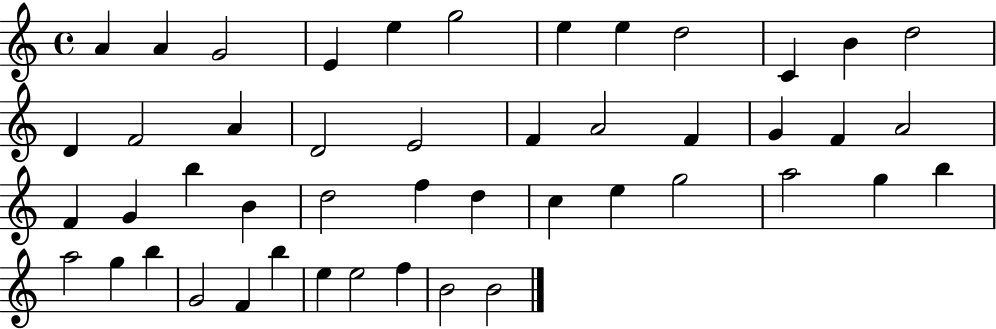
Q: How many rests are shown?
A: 0